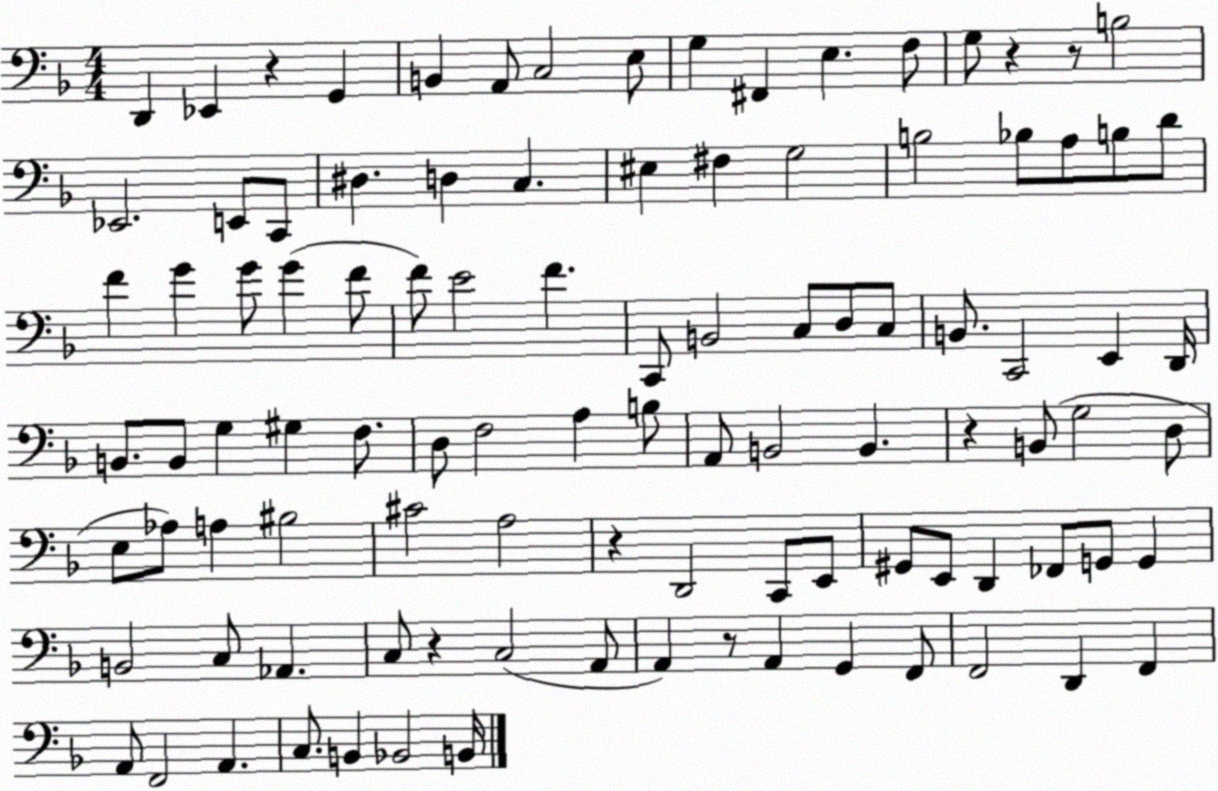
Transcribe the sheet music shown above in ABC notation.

X:1
T:
M:4/4
L:1/8
K:F clef=bass
D,,2 _E,,2 z2 G,,2 | =B,,2 A,, C,4 E, | G,2 ^F,,2 E,3 =F, | G, z2 z =B,4 |
_E,,6 =E,, C,, | ^D,3 =D,2 C,3 | ^E,2 ^F,2 G,4 | =B,4 _B, A, =B, D |
F2 G2 G (G2 F | F) E4 F3 | C,, =B,,4 C, D, C, | =B,,3/2 C,,4 E,,2 D,,/2 |
=B,,3/2 =B,, G,2 ^G,2 F,3/2 | D, F,4 A,2 =B, | A,, =B,,4 =B,,3 | z2 (=B,, G,4 D, |
E, _A,) =A,2 ^B,4 | ^C4 A,4 | z2 D,,4 C,, E,, | ^G,, E,, D,,2 _F,, =G,, =G,,2 |
=B,,4 C, _A,,3 | C, z2 (C,4 A,, | A,,2) z A,,2 G,,2 F,, | F,,4 D,,2 F,,2 |
A,, F,,4 A,,3 | C,3/2 =B,,2 _B,,4 =B,,/2 |]